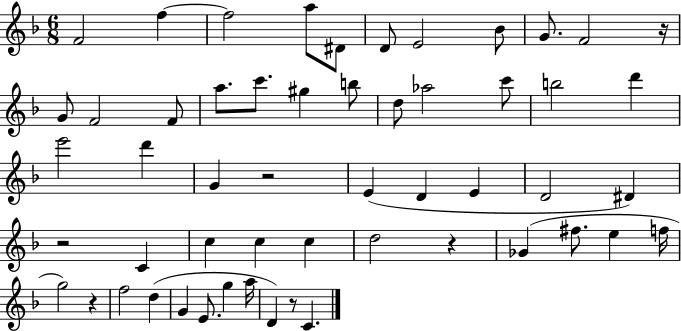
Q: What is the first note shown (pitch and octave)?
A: F4